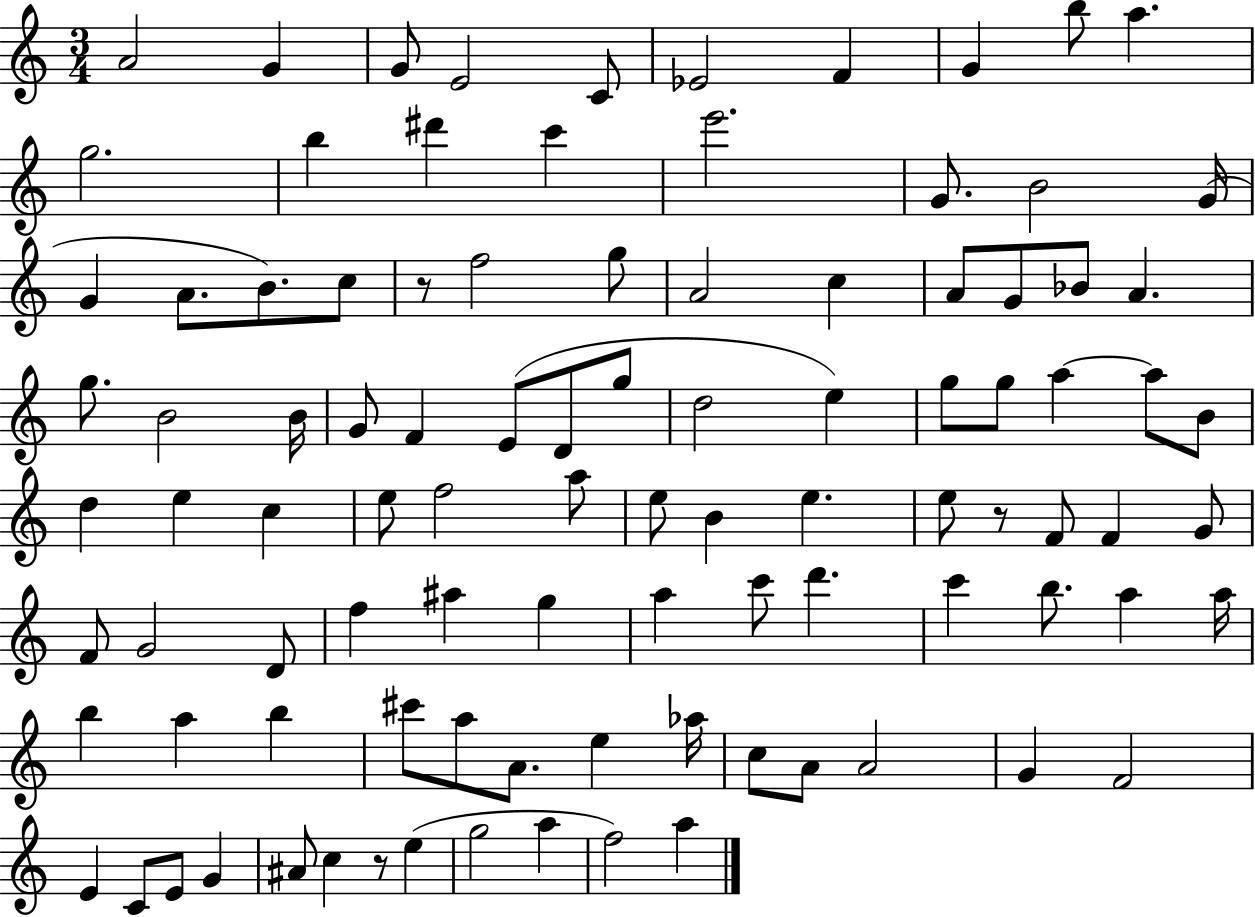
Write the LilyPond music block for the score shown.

{
  \clef treble
  \numericTimeSignature
  \time 3/4
  \key c \major
  a'2 g'4 | g'8 e'2 c'8 | ees'2 f'4 | g'4 b''8 a''4. | \break g''2. | b''4 dis'''4 c'''4 | e'''2. | g'8. b'2 g'16( | \break g'4 a'8. b'8.) c''8 | r8 f''2 g''8 | a'2 c''4 | a'8 g'8 bes'8 a'4. | \break g''8. b'2 b'16 | g'8 f'4 e'8( d'8 g''8 | d''2 e''4) | g''8 g''8 a''4~ a''8 b'8 | \break d''4 e''4 c''4 | e''8 f''2 a''8 | e''8 b'4 e''4. | e''8 r8 f'8 f'4 g'8 | \break f'8 g'2 d'8 | f''4 ais''4 g''4 | a''4 c'''8 d'''4. | c'''4 b''8. a''4 a''16 | \break b''4 a''4 b''4 | cis'''8 a''8 a'8. e''4 aes''16 | c''8 a'8 a'2 | g'4 f'2 | \break e'4 c'8 e'8 g'4 | ais'8 c''4 r8 e''4( | g''2 a''4 | f''2) a''4 | \break \bar "|."
}